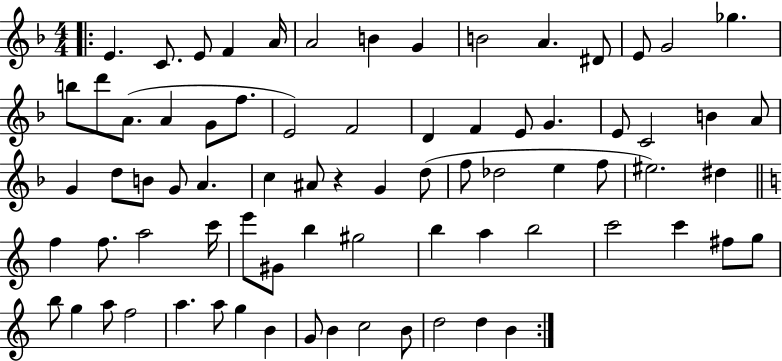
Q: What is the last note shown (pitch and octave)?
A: B4